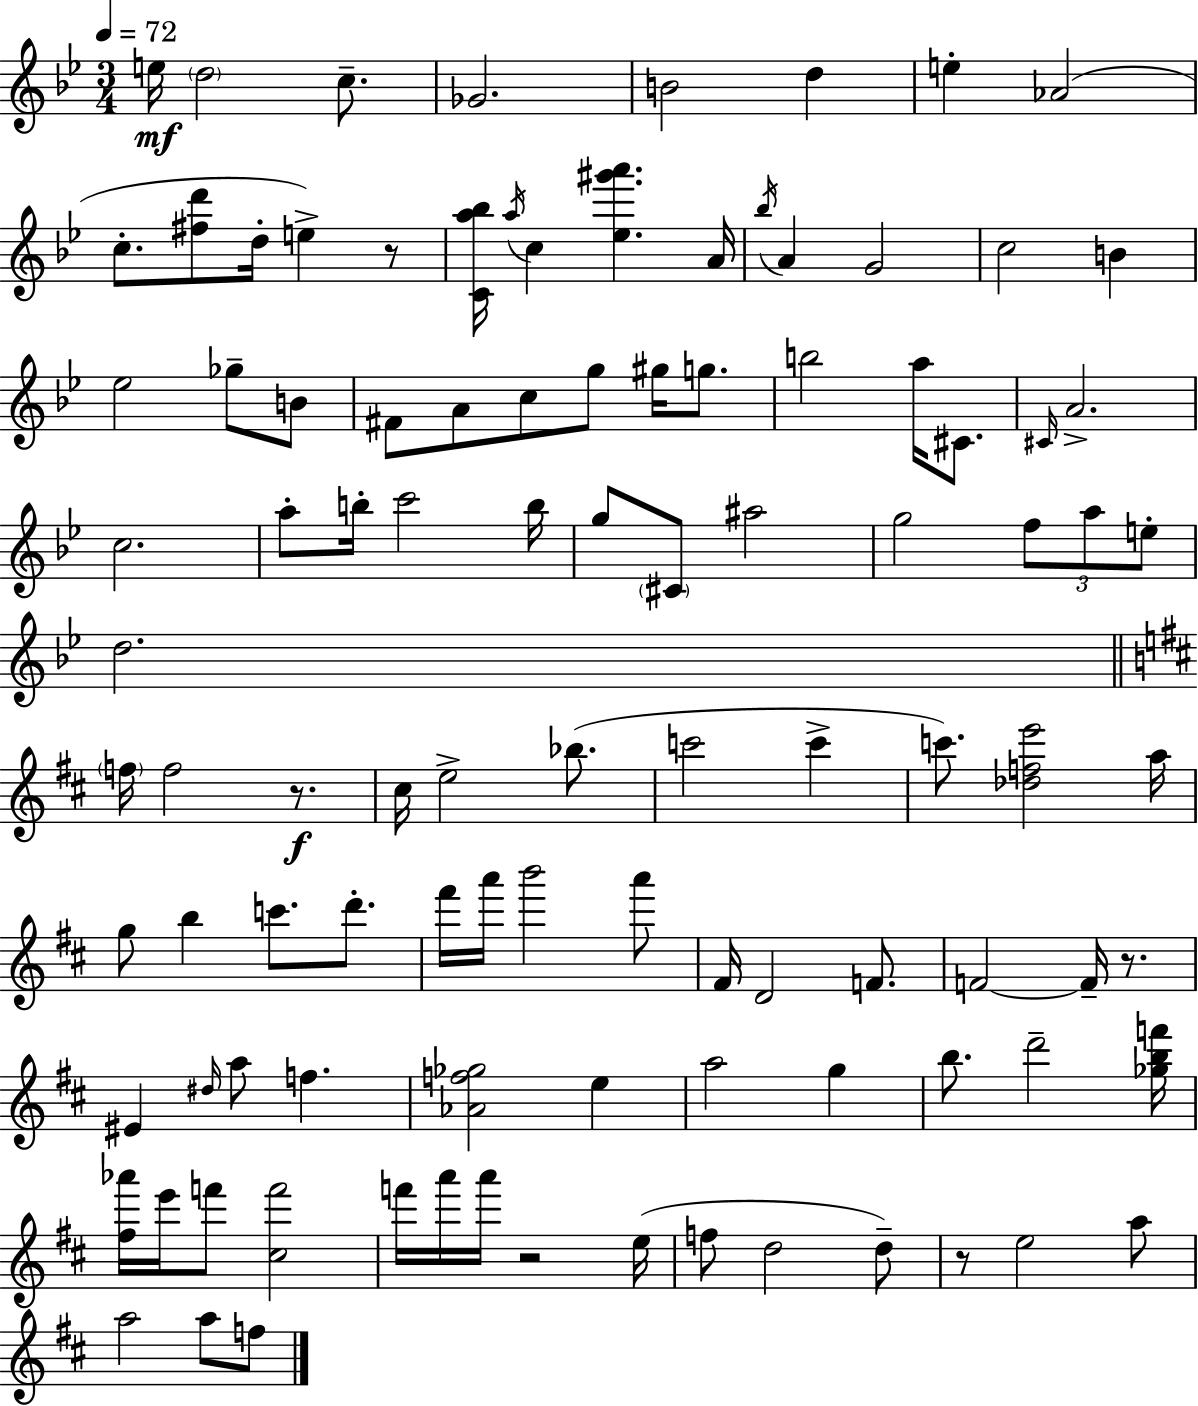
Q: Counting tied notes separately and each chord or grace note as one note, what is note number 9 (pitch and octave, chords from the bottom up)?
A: C5